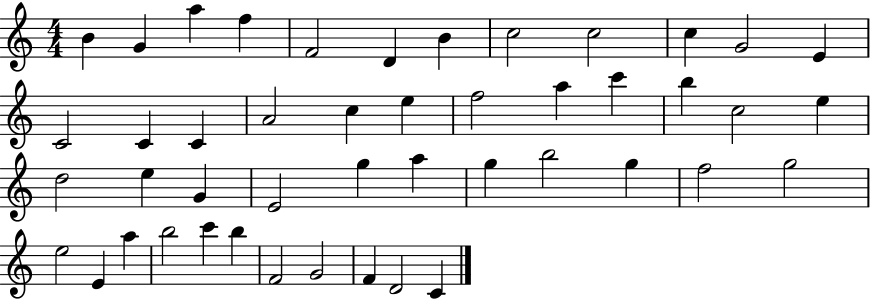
{
  \clef treble
  \numericTimeSignature
  \time 4/4
  \key c \major
  b'4 g'4 a''4 f''4 | f'2 d'4 b'4 | c''2 c''2 | c''4 g'2 e'4 | \break c'2 c'4 c'4 | a'2 c''4 e''4 | f''2 a''4 c'''4 | b''4 c''2 e''4 | \break d''2 e''4 g'4 | e'2 g''4 a''4 | g''4 b''2 g''4 | f''2 g''2 | \break e''2 e'4 a''4 | b''2 c'''4 b''4 | f'2 g'2 | f'4 d'2 c'4 | \break \bar "|."
}